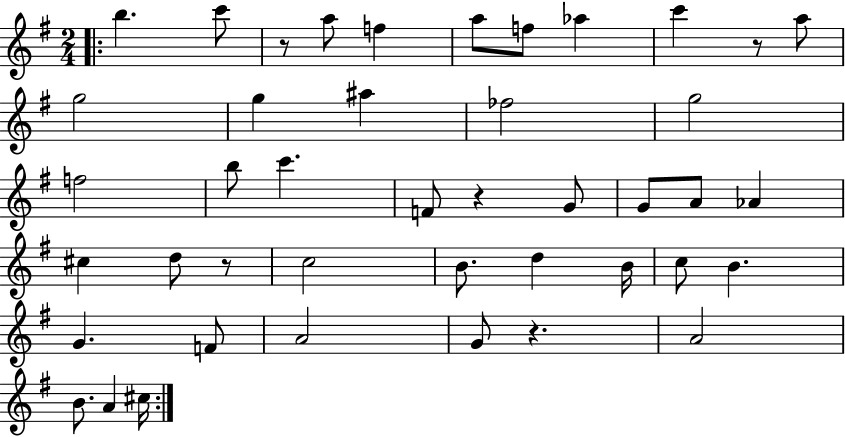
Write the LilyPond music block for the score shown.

{
  \clef treble
  \numericTimeSignature
  \time 2/4
  \key g \major
  \repeat volta 2 { \bar ".|:" b''4. c'''8 | r8 a''8 f''4 | a''8 f''8 aes''4 | c'''4 r8 a''8 | \break g''2 | g''4 ais''4 | fes''2 | g''2 | \break f''2 | b''8 c'''4. | f'8 r4 g'8 | g'8 a'8 aes'4 | \break cis''4 d''8 r8 | c''2 | b'8. d''4 b'16 | c''8 b'4. | \break g'4. f'8 | a'2 | g'8 r4. | a'2 | \break b'8. a'4 cis''16 | }
}